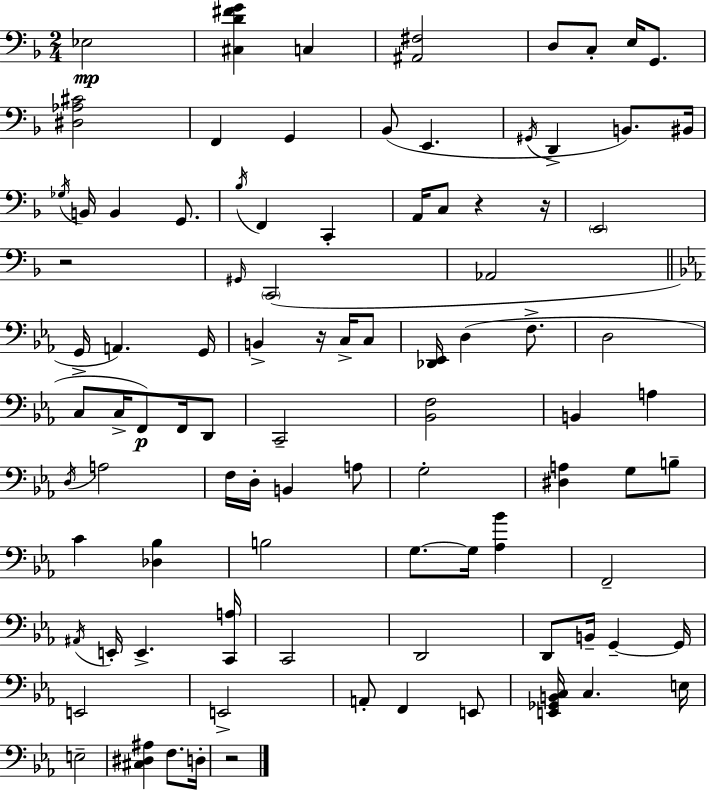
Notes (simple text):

Eb3/h [C#3,D4,F#4,G4]/q C3/q [A#2,F#3]/h D3/e C3/e E3/s G2/e. [D#3,Ab3,C#4]/h F2/q G2/q Bb2/e E2/q. {G#2/s} D2/q B2/e. B#2/s {Gb3/s} B2/s B2/q G2/e. {Bb3/s} F2/q C2/q A2/s C3/e R/q R/s E2/h R/h {G#2/s} C2/h Ab2/h G2/s A2/q. G2/s B2/q R/s C3/s C3/e [Db2,Eb2]/s D3/q F3/e. D3/h C3/e C3/s F2/e F2/s D2/e C2/h [Bb2,F3]/h B2/q A3/q {D3/s} A3/h F3/s D3/s B2/q A3/e G3/h [D#3,A3]/q G3/e B3/e C4/q [Db3,Bb3]/q B3/h G3/e. G3/s [Ab3,Bb4]/q F2/h {A#2/s} E2/s E2/q. [C2,A3]/s C2/h D2/h D2/e B2/s G2/q G2/s E2/h E2/h A2/e F2/q E2/e [E2,Gb2,B2,C3]/s C3/q. E3/s E3/h [C#3,D#3,A#3]/q F3/e. D3/s R/h